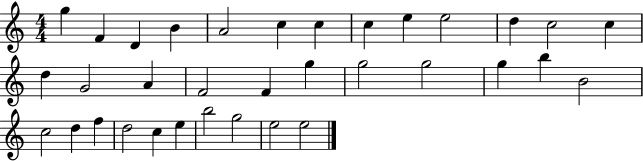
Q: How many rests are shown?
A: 0